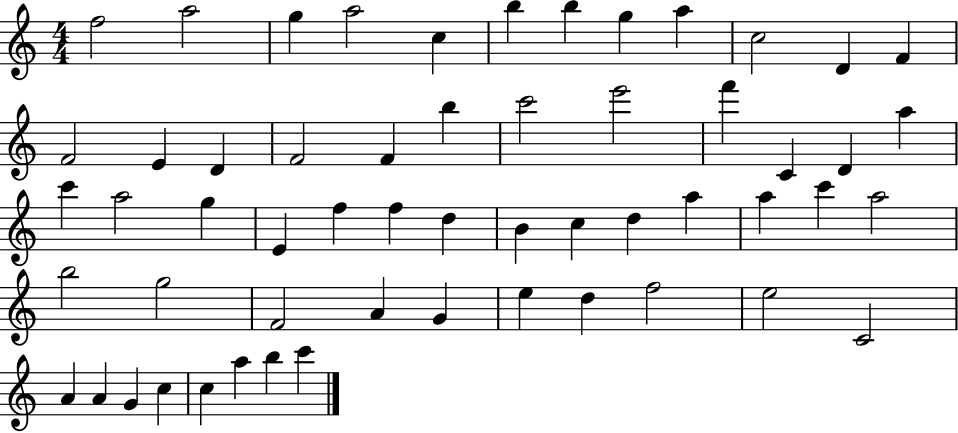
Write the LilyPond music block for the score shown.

{
  \clef treble
  \numericTimeSignature
  \time 4/4
  \key c \major
  f''2 a''2 | g''4 a''2 c''4 | b''4 b''4 g''4 a''4 | c''2 d'4 f'4 | \break f'2 e'4 d'4 | f'2 f'4 b''4 | c'''2 e'''2 | f'''4 c'4 d'4 a''4 | \break c'''4 a''2 g''4 | e'4 f''4 f''4 d''4 | b'4 c''4 d''4 a''4 | a''4 c'''4 a''2 | \break b''2 g''2 | f'2 a'4 g'4 | e''4 d''4 f''2 | e''2 c'2 | \break a'4 a'4 g'4 c''4 | c''4 a''4 b''4 c'''4 | \bar "|."
}